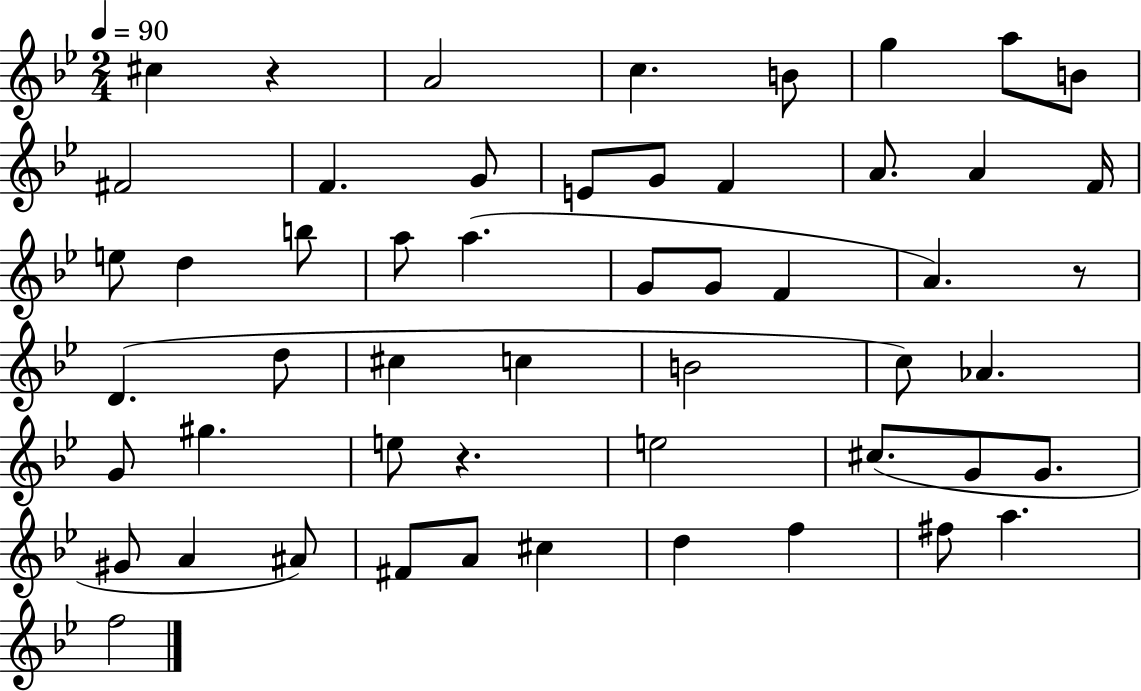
{
  \clef treble
  \numericTimeSignature
  \time 2/4
  \key bes \major
  \tempo 4 = 90
  cis''4 r4 | a'2 | c''4. b'8 | g''4 a''8 b'8 | \break fis'2 | f'4. g'8 | e'8 g'8 f'4 | a'8. a'4 f'16 | \break e''8 d''4 b''8 | a''8 a''4.( | g'8 g'8 f'4 | a'4.) r8 | \break d'4.( d''8 | cis''4 c''4 | b'2 | c''8) aes'4. | \break g'8 gis''4. | e''8 r4. | e''2 | cis''8.( g'8 g'8. | \break gis'8 a'4 ais'8) | fis'8 a'8 cis''4 | d''4 f''4 | fis''8 a''4. | \break f''2 | \bar "|."
}